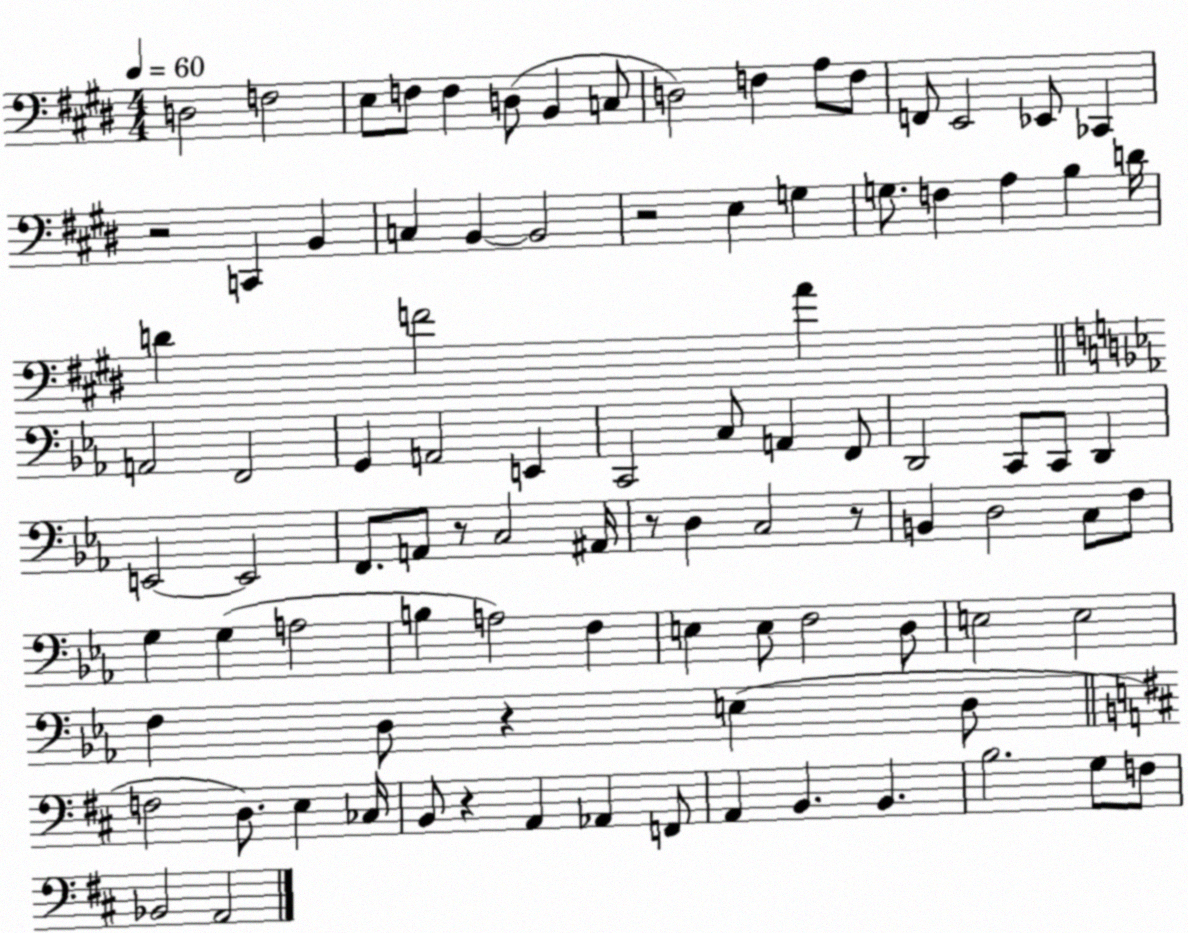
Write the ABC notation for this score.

X:1
T:
M:4/4
L:1/8
Q:1/4=60
K:E clef=bass
=D,4 =F,4 | E, =F, =F,2 (=D, B,,2 =C, | =D,4) =F,2 A, =F, | =F,, E,,4 _E,, _C,,2 |
z4 =C,,2 B,,2 | =C,2 B,,2- B,,4 | z4 E,2 =G,2 | =G,3/2 =F,2 A,2 B,2 =D/2 |
=D2 =F4 A2 ||
K:Cm clef=bass
=A,,4 F,,4 | G,,2 =A,,4 =E,,2 | C,,4 C, =A,,2 F,, | D,,4 C,, C,, D,,2 |
=E,,4- =E,,4 | F,,3/2 =A,, z C,4 ^A,,/2 | z D,2 C,4 z | =B,,2 D,4 C, F, |
G,2 (G,2 =A,4 | =B,2 =A,4) F,2 | =E,2 =E, F,4 D, | =E,4 =E,4 |
F,2 D, z2 (=E,2 D, ||
K:Bm clef=bass
=F,4 D,3/2) E,2 _C,/2 | B,, z2 A,,2 _A,,2 =F,, | A,,2 B,,3 B,,3 | B,6 G, =F, |
_B,,4 A,,4 |]